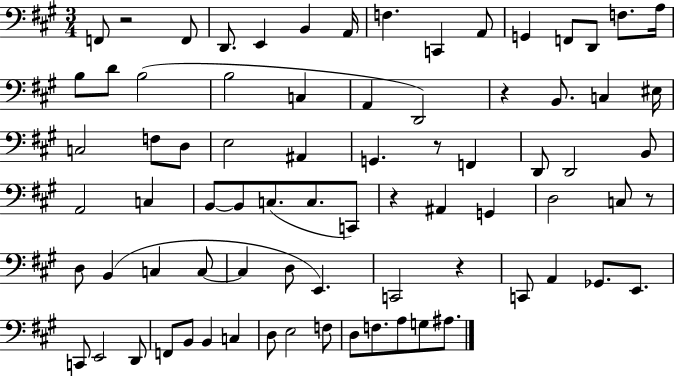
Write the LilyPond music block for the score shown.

{
  \clef bass
  \numericTimeSignature
  \time 3/4
  \key a \major
  f,8 r2 f,8 | d,8. e,4 b,4 a,16 | f4. c,4 a,8 | g,4 f,8 d,8 f8. a16 | \break b8 d'8 b2( | b2 c4 | a,4 d,2) | r4 b,8. c4 eis16 | \break c2 f8 d8 | e2 ais,4 | g,4. r8 f,4 | d,8 d,2 b,8 | \break a,2 c4 | b,8~ b,8 c8.( c8. c,8) | r4 ais,4 g,4 | d2 c8 r8 | \break d8 b,4( c4 c8~ | c4 d8 e,4.) | c,2 r4 | c,8 a,4 ges,8. e,8. | \break c,8 e,2 d,8 | f,8 b,8 b,4 c4 | d8 e2 f8 | d8 f8. a8 g8 ais8. | \break \bar "|."
}